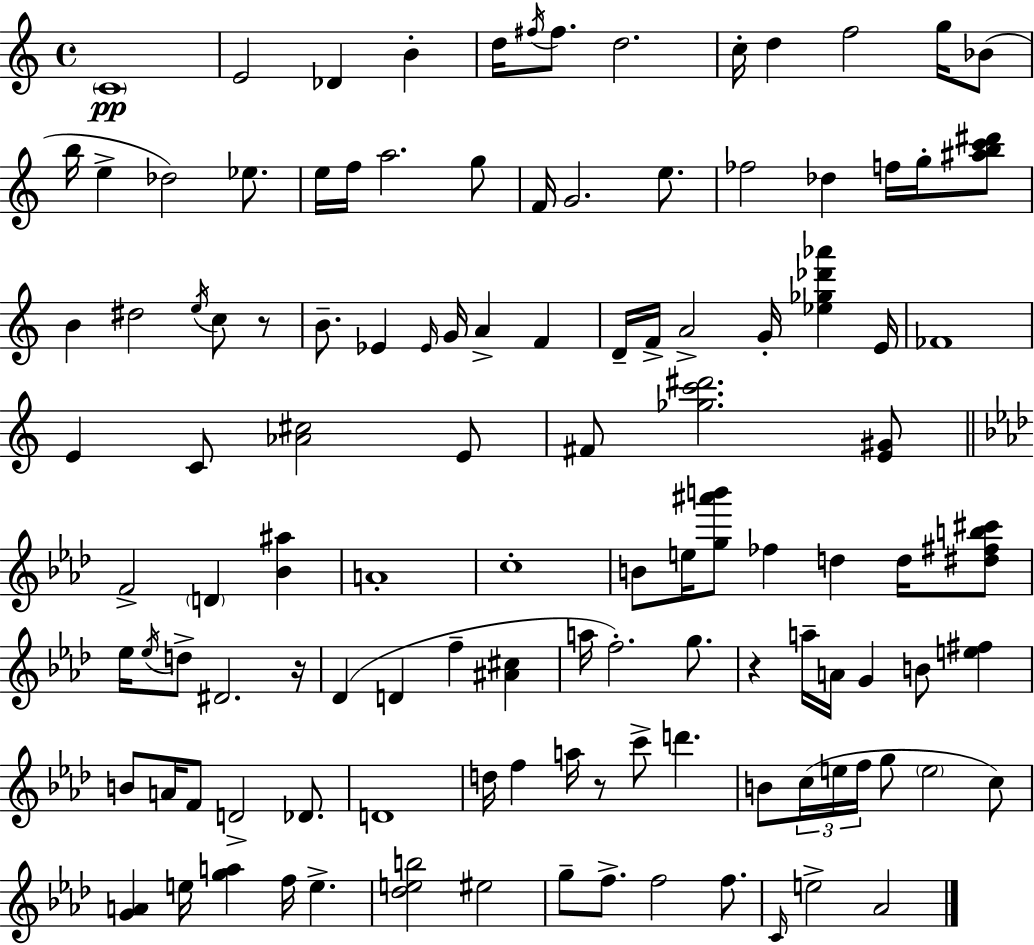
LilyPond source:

{
  \clef treble
  \time 4/4
  \defaultTimeSignature
  \key c \major
  \parenthesize c'1\pp | e'2 des'4 b'4-. | d''16 \acciaccatura { fis''16 } fis''8. d''2. | c''16-. d''4 f''2 g''16 bes'8( | \break b''16 e''4-> des''2) ees''8. | e''16 f''16 a''2. g''8 | f'16 g'2. e''8. | fes''2 des''4 f''16 g''16-. <ais'' b'' c''' dis'''>8 | \break b'4 dis''2 \acciaccatura { e''16 } c''8 r8 | b'8.-- ees'4 \grace { ees'16 } g'16 a'4-> f'4 | d'16-- f'16-> a'2-> g'16-. <ees'' ges'' des''' aes'''>4 e'16 | fes'1 | \break e'4 c'8 <aes' cis''>2 e'8 | fis'8 <ges'' c''' dis'''>2. <e' gis'>8 | \bar "||" \break \key aes \major f'2-> \parenthesize d'4 <bes' ais''>4 | a'1-. | c''1-. | b'8 e''16 <g'' ais''' b'''>8 fes''4 d''4 d''16 <dis'' fis'' b'' cis'''>8 | \break ees''16 \acciaccatura { ees''16 } d''8-> dis'2. r16 | des'4( d'4 f''4-- <ais' cis''>4 | a''16 f''2.-.) g''8. | r4 a''16-- a'16 g'4 b'8 <e'' fis''>4 | \break b'8 a'16 f'8 d'2-> des'8. | d'1 | d''16 f''4 a''16 r8 c'''8-> d'''4. | b'8 \tuplet 3/2 { c''16( e''16 f''16 } g''8 \parenthesize e''2 c''8) | \break <g' a'>4 e''16 <g'' a''>4 f''16 e''4.-> | <des'' e'' b''>2 eis''2 | g''8-- f''8.-> f''2 f''8. | \grace { c'16 } e''2-> aes'2 | \break \bar "|."
}